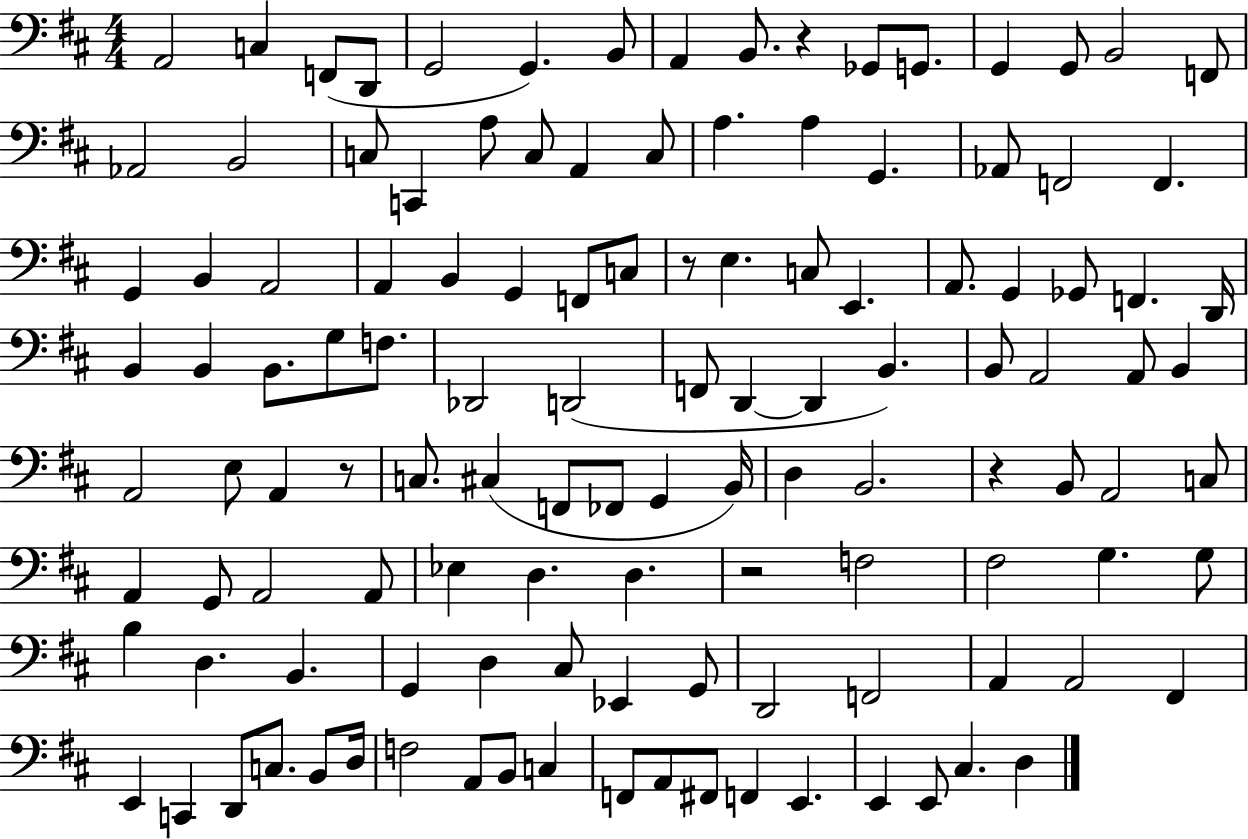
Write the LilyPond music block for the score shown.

{
  \clef bass
  \numericTimeSignature
  \time 4/4
  \key d \major
  a,2 c4 f,8( d,8 | g,2 g,4.) b,8 | a,4 b,8. r4 ges,8 g,8. | g,4 g,8 b,2 f,8 | \break aes,2 b,2 | c8 c,4 a8 c8 a,4 c8 | a4. a4 g,4. | aes,8 f,2 f,4. | \break g,4 b,4 a,2 | a,4 b,4 g,4 f,8 c8 | r8 e4. c8 e,4. | a,8. g,4 ges,8 f,4. d,16 | \break b,4 b,4 b,8. g8 f8. | des,2 d,2( | f,8 d,4~ d,4 b,4.) | b,8 a,2 a,8 b,4 | \break a,2 e8 a,4 r8 | c8. cis4( f,8 fes,8 g,4 b,16) | d4 b,2. | r4 b,8 a,2 c8 | \break a,4 g,8 a,2 a,8 | ees4 d4. d4. | r2 f2 | fis2 g4. g8 | \break b4 d4. b,4. | g,4 d4 cis8 ees,4 g,8 | d,2 f,2 | a,4 a,2 fis,4 | \break e,4 c,4 d,8 c8. b,8 d16 | f2 a,8 b,8 c4 | f,8 a,8 fis,8 f,4 e,4. | e,4 e,8 cis4. d4 | \break \bar "|."
}